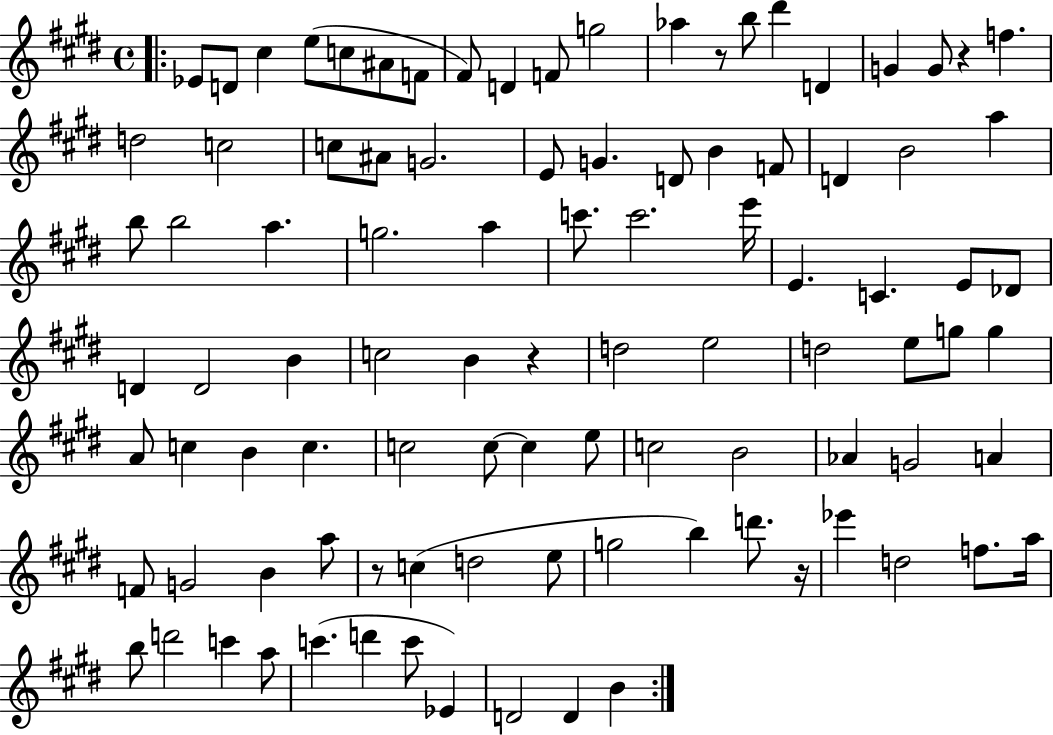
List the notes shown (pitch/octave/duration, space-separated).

Eb4/e D4/e C#5/q E5/e C5/e A#4/e F4/e F#4/e D4/q F4/e G5/h Ab5/q R/e B5/e D#6/q D4/q G4/q G4/e R/q F5/q. D5/h C5/h C5/e A#4/e G4/h. E4/e G4/q. D4/e B4/q F4/e D4/q B4/h A5/q B5/e B5/h A5/q. G5/h. A5/q C6/e. C6/h. E6/s E4/q. C4/q. E4/e Db4/e D4/q D4/h B4/q C5/h B4/q R/q D5/h E5/h D5/h E5/e G5/e G5/q A4/e C5/q B4/q C5/q. C5/h C5/e C5/q E5/e C5/h B4/h Ab4/q G4/h A4/q F4/e G4/h B4/q A5/e R/e C5/q D5/h E5/e G5/h B5/q D6/e. R/s Eb6/q D5/h F5/e. A5/s B5/e D6/h C6/q A5/e C6/q. D6/q C6/e Eb4/q D4/h D4/q B4/q